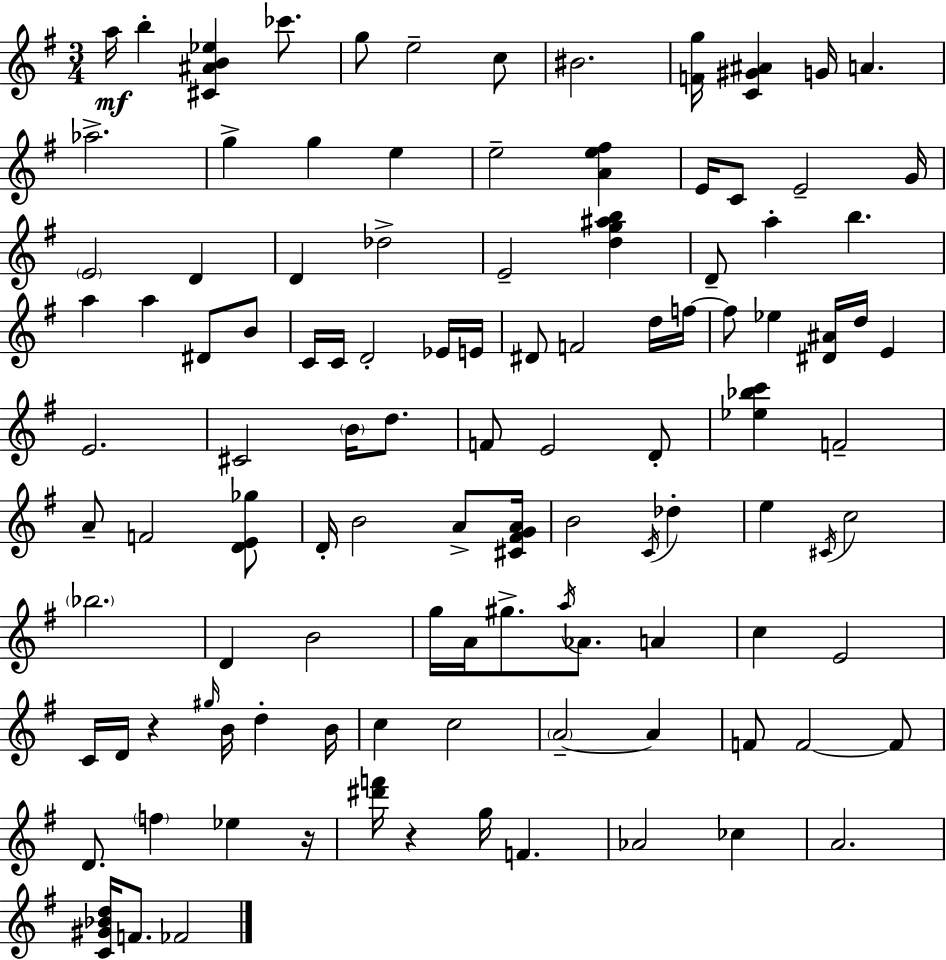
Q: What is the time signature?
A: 3/4